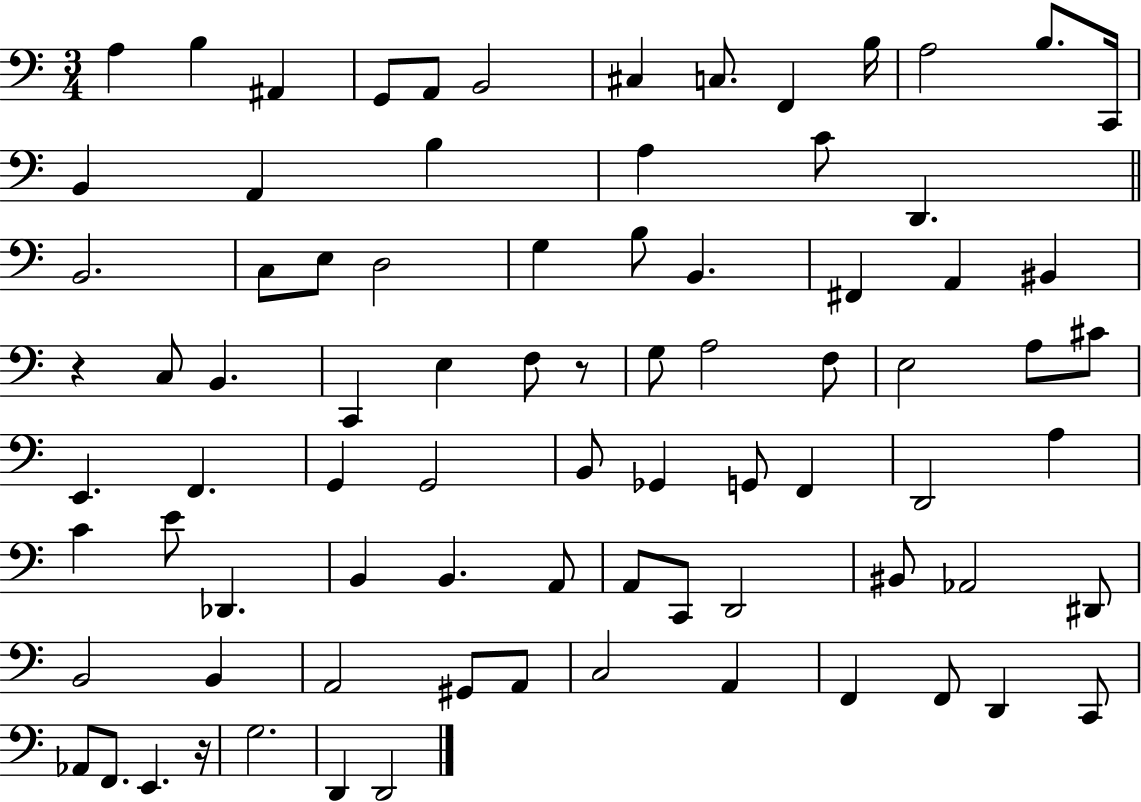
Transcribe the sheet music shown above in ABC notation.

X:1
T:
M:3/4
L:1/8
K:C clef=bass
A,2 B,2 ^A,,2 | G,, A,, B,,4 | ^C,2 =C,3/2 F,,2 B,/2 | A,4 B,3/2 C,,/2 |
B,,2 A,,2 B,2 | A,2 C D,,3 ||
K:C clef=bass
B,,6 | C, E, D,4 | G,2 B, B,,3 | ^F,,2 A,,2 ^B,,2 |
z2 C, B,,3 | C,,2 E,2 F, z | G, A,4 F, | E,4 A, ^C |
E,,3 F,,3 | G,,2 G,,4 | B,, _G,,2 =G,, F,,2 | D,,4 A,2 |
C2 E _D,,3 | B,,2 B,,3 A,, | A,, C,, D,,4 | ^B,, _A,,4 ^D,, |
B,,4 B,,2 | A,,4 ^G,, A,, | C,4 A,,2 | F,,2 F,, D,,2 C,, |
_A,, F,,3/2 E,,3 z/2 | G,6 | D,,2 D,,4 |]